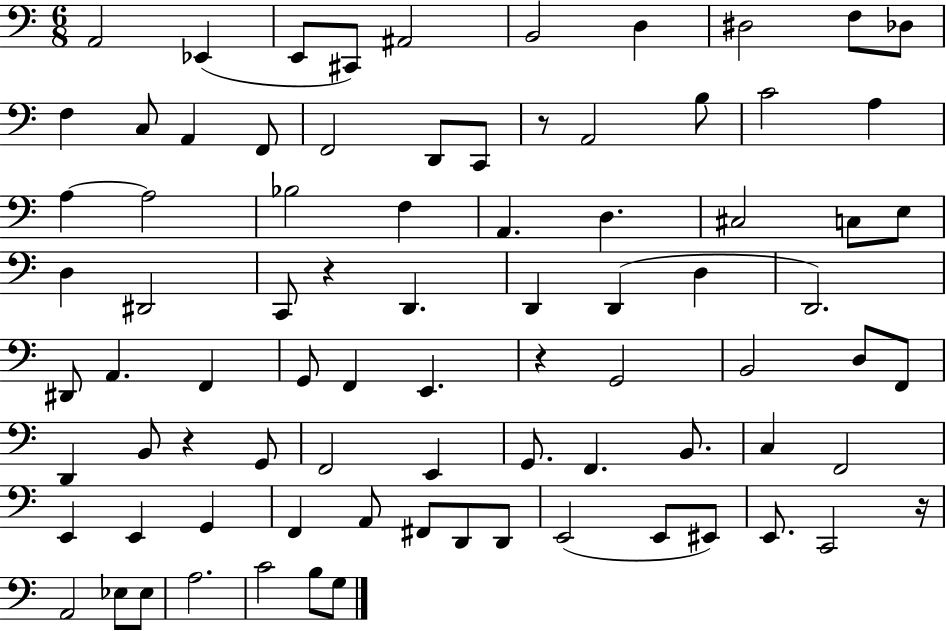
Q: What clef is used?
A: bass